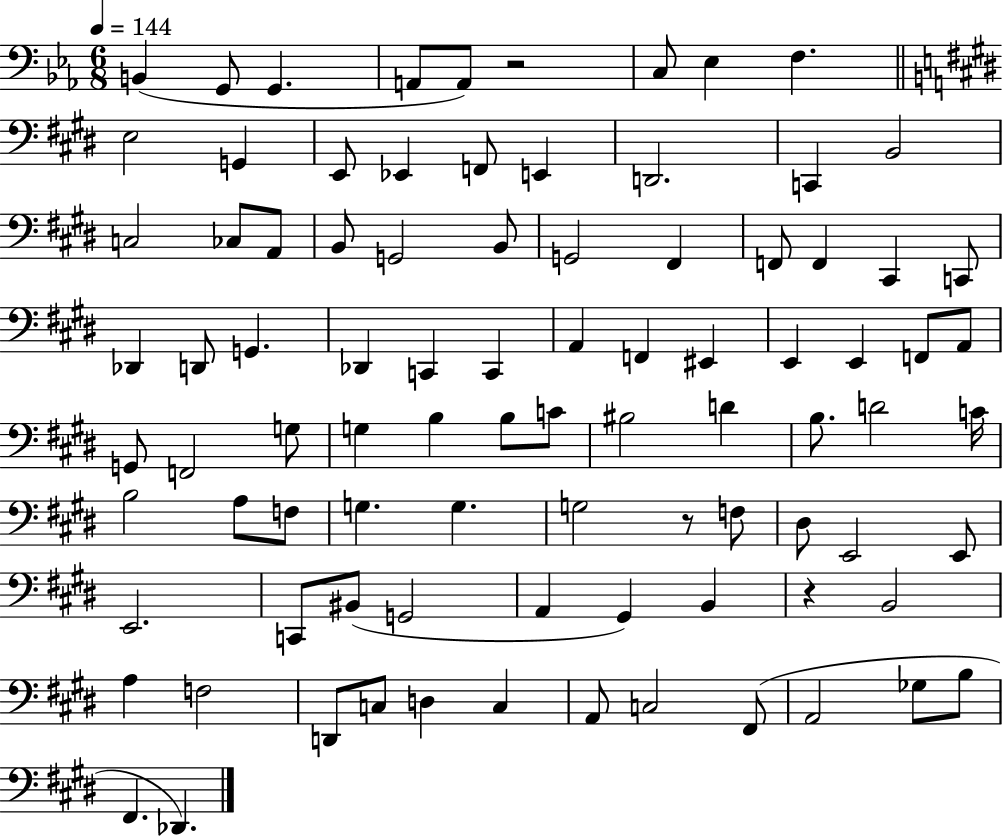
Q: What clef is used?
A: bass